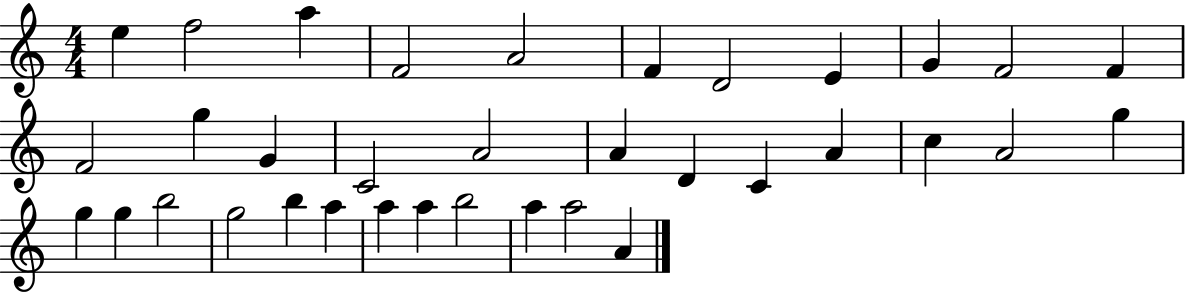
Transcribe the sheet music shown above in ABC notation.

X:1
T:
M:4/4
L:1/8
K:C
e2 f4 a2 | F4 A4 | F2 D4 E2 | G2 F4 F2 |
F4 g2 G2 | C4 A4 | A2 D2 C2 A2 | c2 A4 g2 |
g2 g2 b4 | g4 b2 a2 | a2 a2 b4 | a2 a4 A2 |]